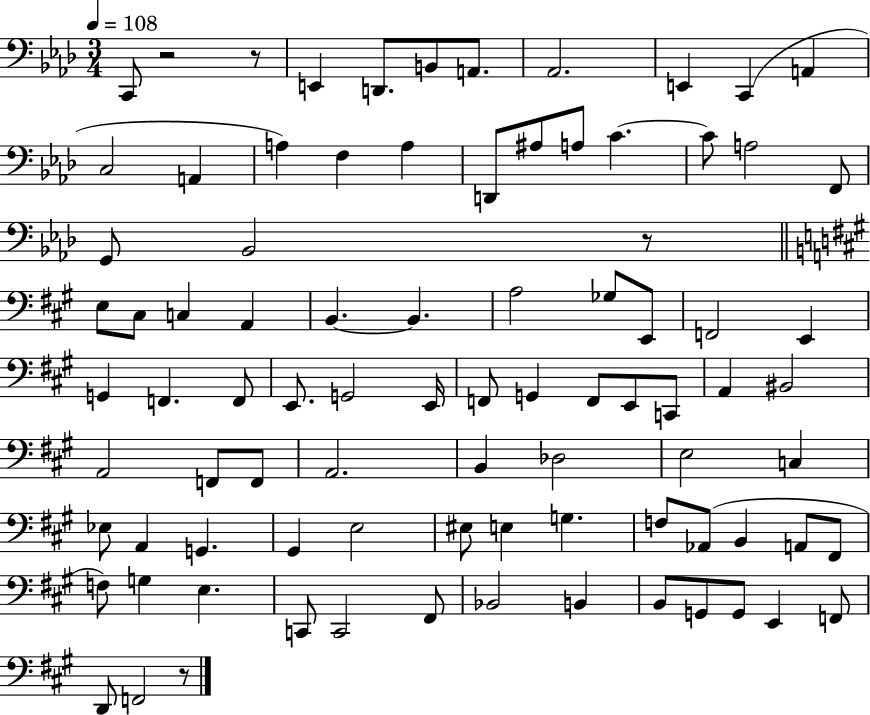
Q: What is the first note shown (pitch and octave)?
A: C2